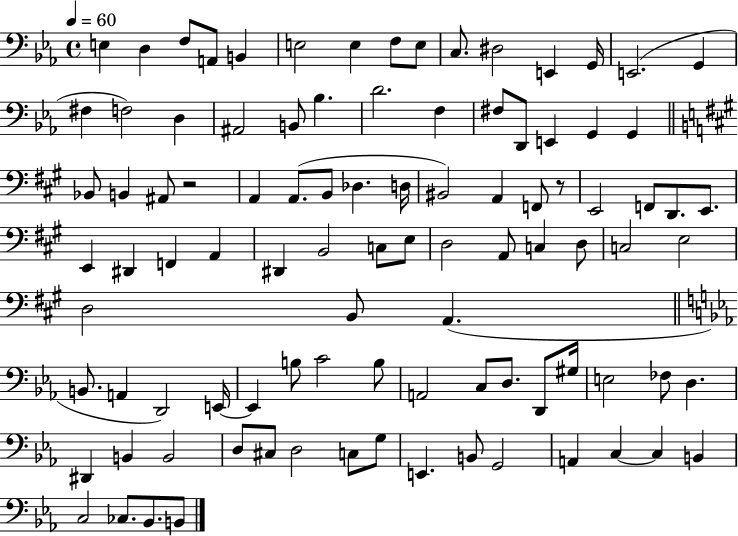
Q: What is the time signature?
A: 4/4